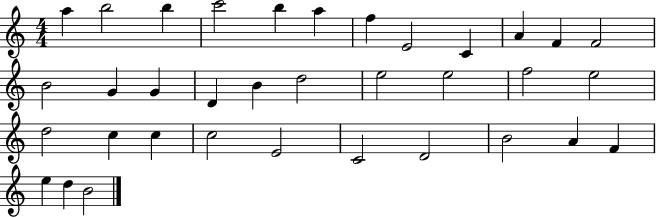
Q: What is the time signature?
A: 4/4